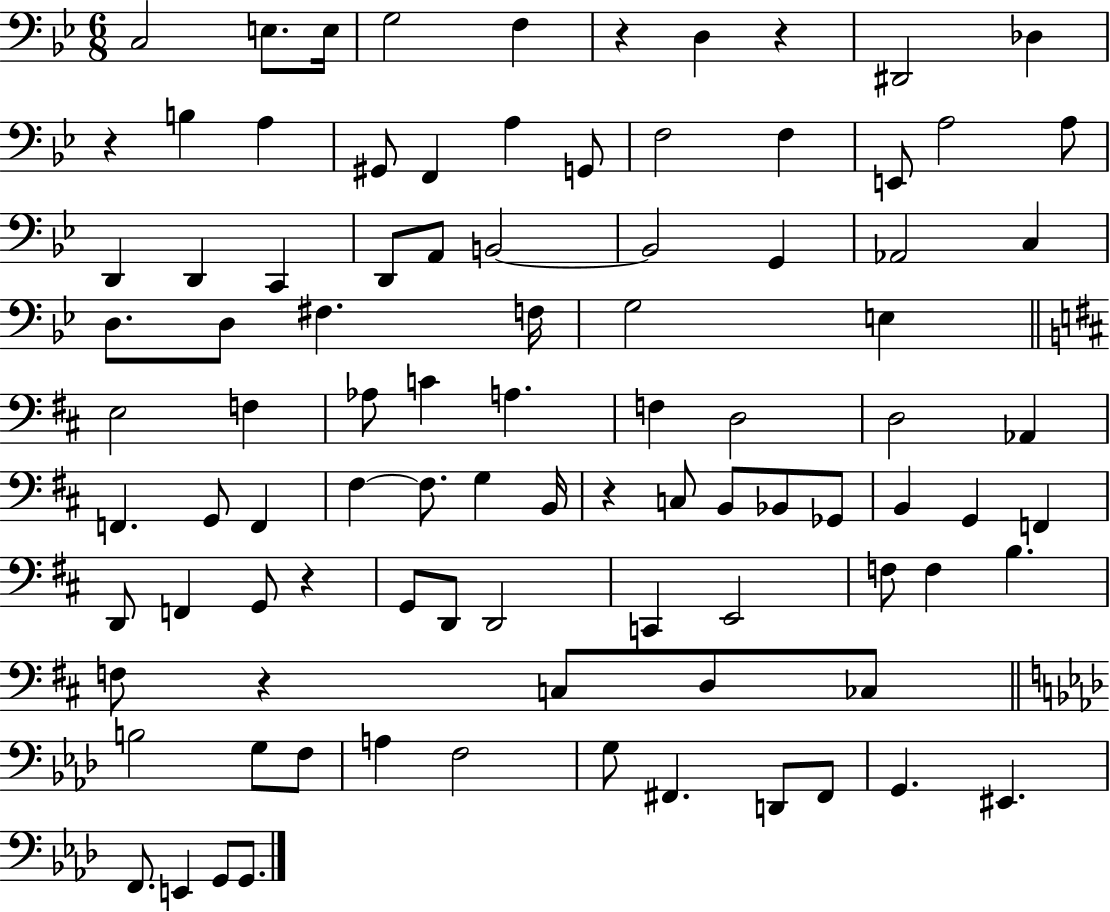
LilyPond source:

{
  \clef bass
  \numericTimeSignature
  \time 6/8
  \key bes \major
  c2 e8. e16 | g2 f4 | r4 d4 r4 | dis,2 des4 | \break r4 b4 a4 | gis,8 f,4 a4 g,8 | f2 f4 | e,8 a2 a8 | \break d,4 d,4 c,4 | d,8 a,8 b,2~ | b,2 g,4 | aes,2 c4 | \break d8. d8 fis4. f16 | g2 e4 | \bar "||" \break \key d \major e2 f4 | aes8 c'4 a4. | f4 d2 | d2 aes,4 | \break f,4. g,8 f,4 | fis4~ fis8. g4 b,16 | r4 c8 b,8 bes,8 ges,8 | b,4 g,4 f,4 | \break d,8 f,4 g,8 r4 | g,8 d,8 d,2 | c,4 e,2 | f8 f4 b4. | \break f8 r4 c8 d8 ces8 | \bar "||" \break \key aes \major b2 g8 f8 | a4 f2 | g8 fis,4. d,8 fis,8 | g,4. eis,4. | \break f,8. e,4 g,8 g,8. | \bar "|."
}